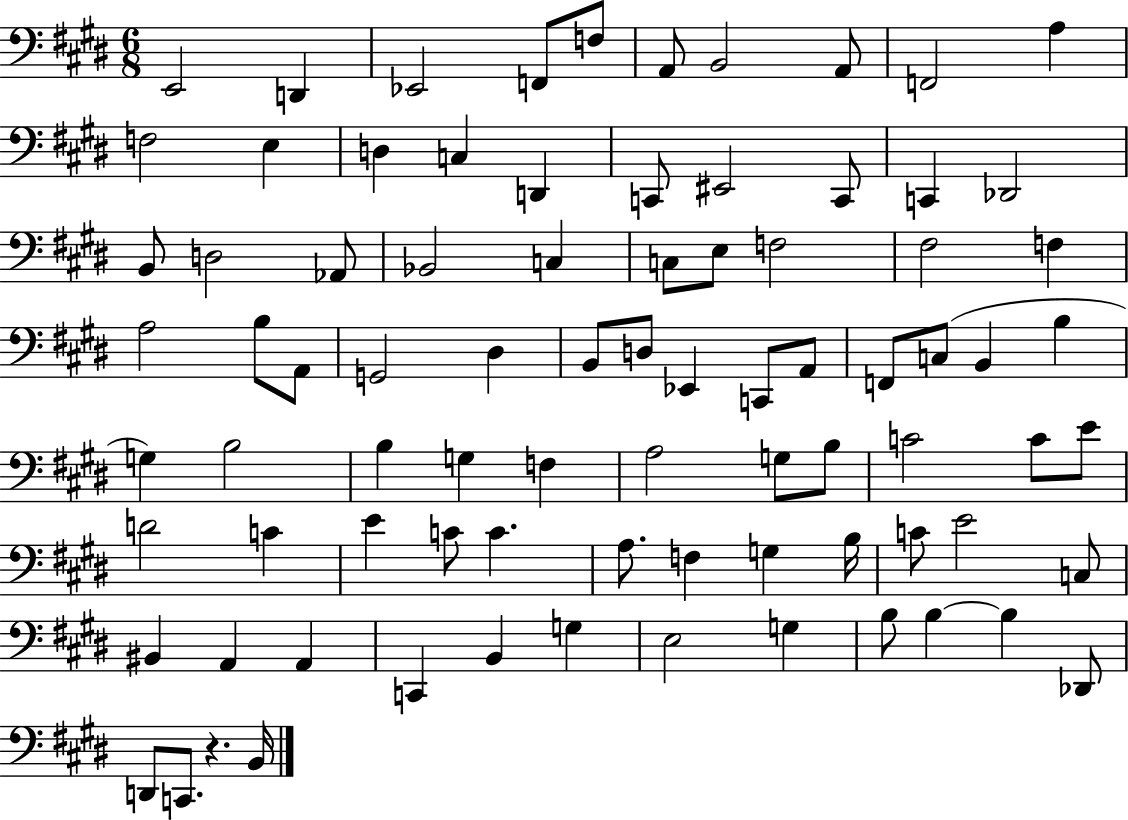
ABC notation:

X:1
T:
M:6/8
L:1/8
K:E clef=bass
E,,4 =D,,2 | _E,,4 =F,, =F, | A,, B,,4 A,, | =F,,4 A,2 |
=F,4 E,2 | =D,2 =C,2 =D,,2 | =C,, ^E,,4 =C,, | =C,,2 _D,,4 |
B,, =D,4 _A,, | _B,,4 =C,2 | =C, E, =F,4 | F,4 =F,2 |
A,4 B, A,, | =G,,4 D,2 | B,, =D, _E,,2 =C,, A,, | =F,, (=C, B,,2 B,2 |
=G,2) B,4 | B,2 =G,2 =F,2 | A,4 =G, B, | =C4 =C E |
=D4 =C2 | E2 =C =C3 | A,3/2 =F,2 =G,2 B,/2 | =C E4 =C, |
^B,,2 A,,2 A,,2 | =C,,2 B,,2 =G,2 | E,4 =G,2 | B, B,2- B,2 _D,, |
=D,, =C,,3/2 z3 B,,/2 |]